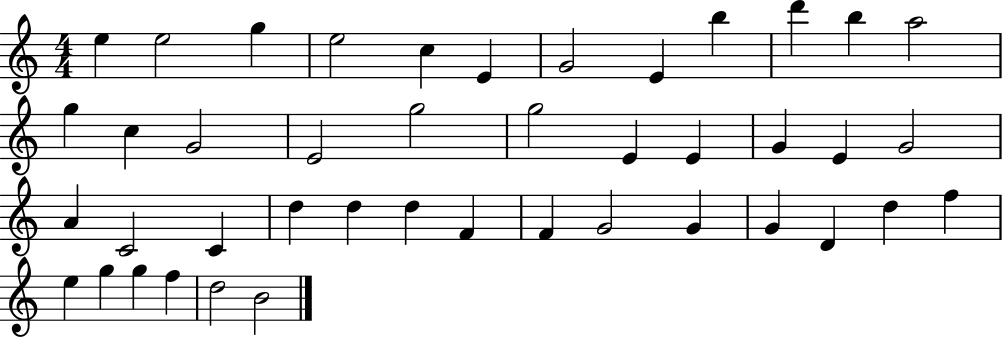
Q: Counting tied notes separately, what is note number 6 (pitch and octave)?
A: E4